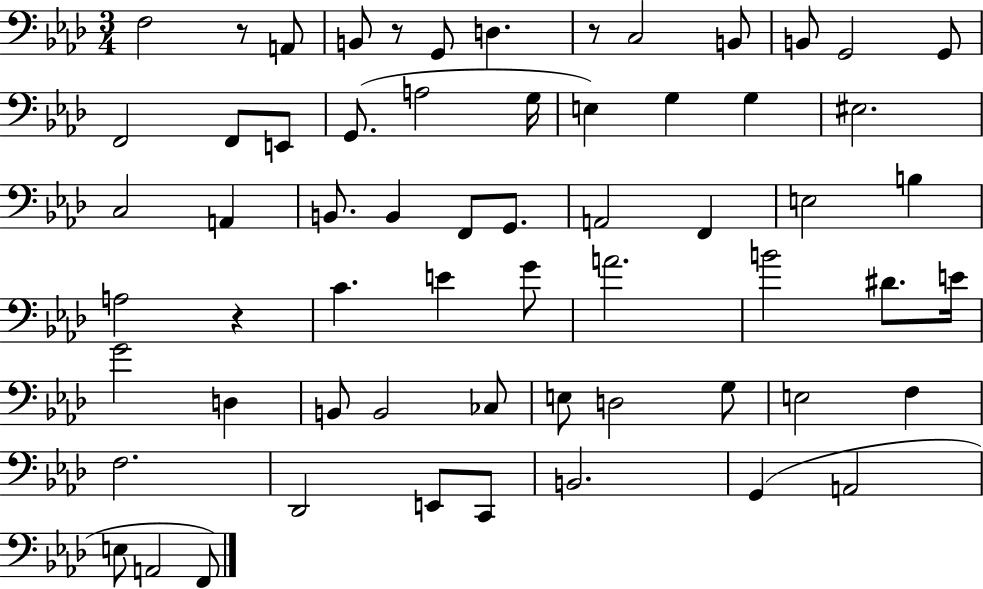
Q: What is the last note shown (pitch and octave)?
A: F2